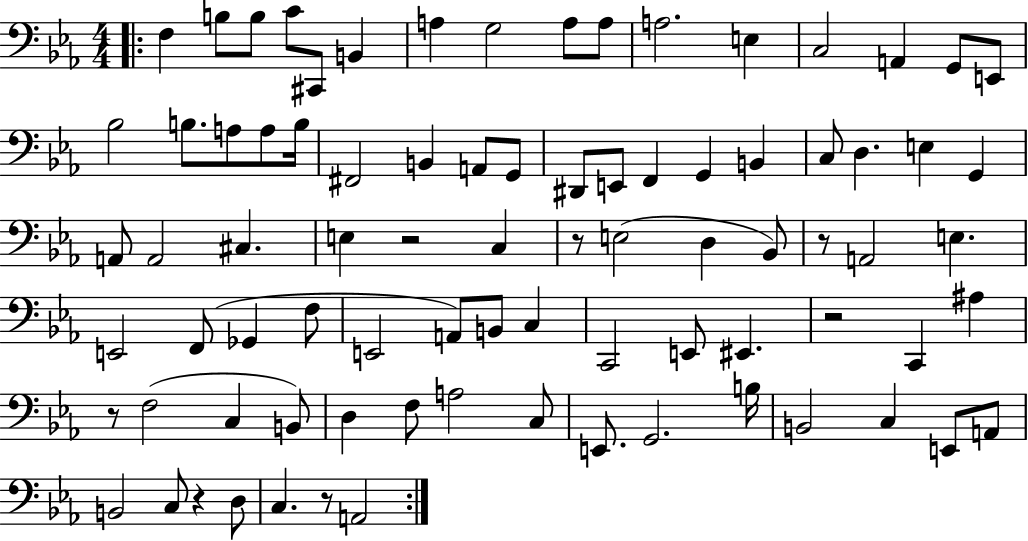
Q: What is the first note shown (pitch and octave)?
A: F3